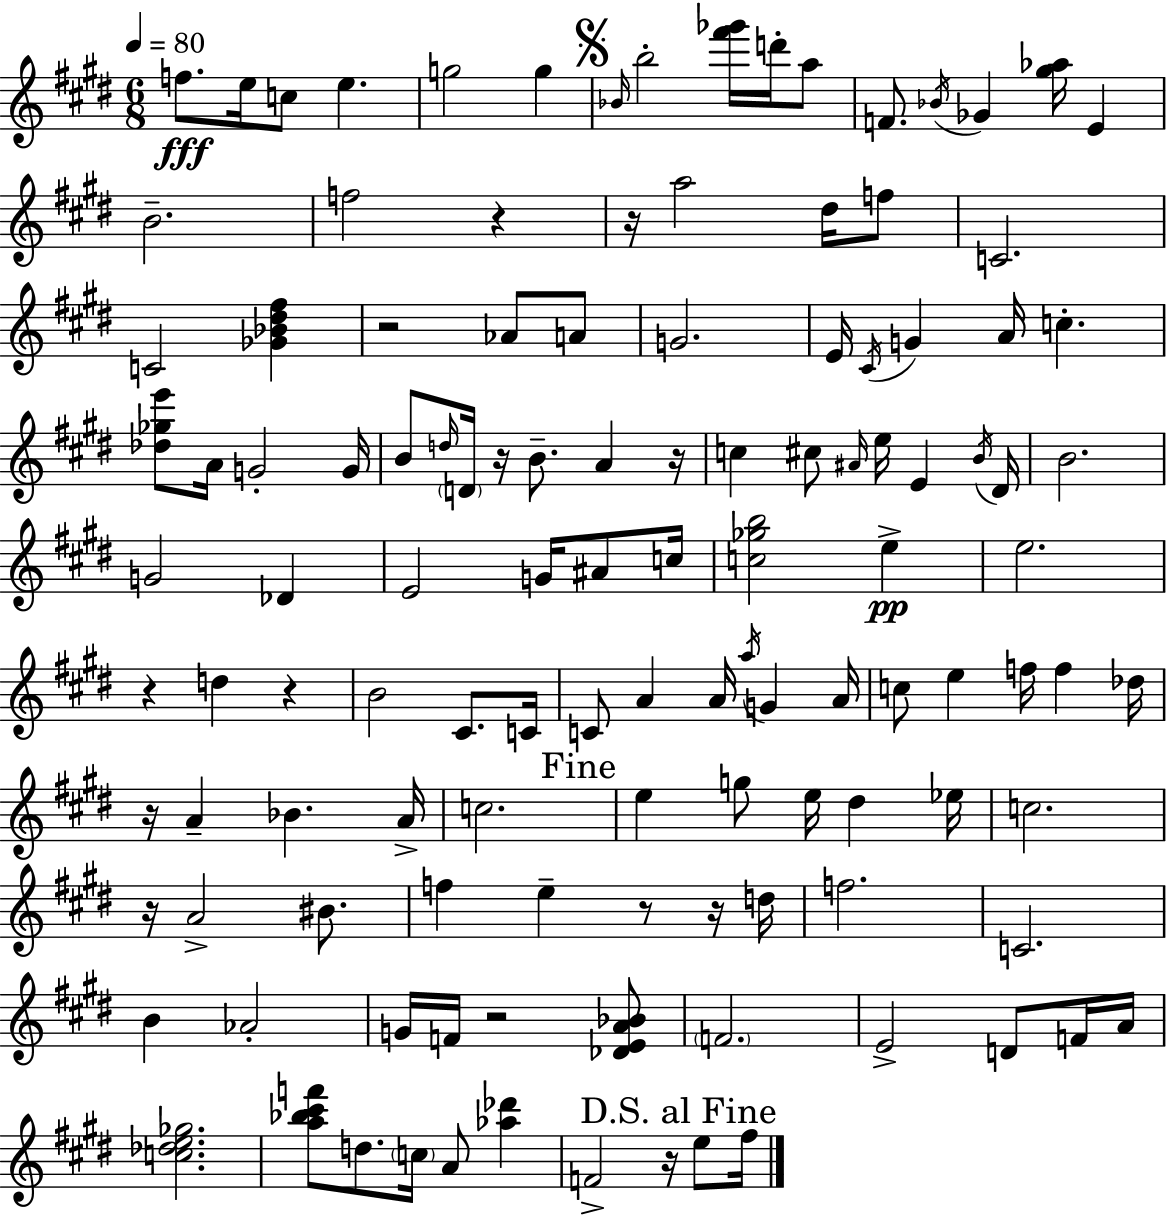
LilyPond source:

{
  \clef treble
  \numericTimeSignature
  \time 6/8
  \key e \major
  \tempo 4 = 80
  f''8.\fff e''16 c''8 e''4. | g''2 g''4 | \mark \markup { \musicglyph "scripts.segno" } \grace { bes'16 } b''2-. <fis''' ges'''>16 d'''16-. a''8 | f'8. \acciaccatura { bes'16 } ges'4 <gis'' aes''>16 e'4 | \break b'2.-- | f''2 r4 | r16 a''2 dis''16 f''8 | c'2. | \break c'2 <ges' bes' dis'' fis''>4 | r2 aes'8 a'8 | g'2. | e'16 \acciaccatura { cis'16 } g'4 a'16 c''4.-. | \break <des'' ges'' e'''>8 a'16 g'2-. g'16 | b'8 \grace { d''16 } \parenthesize d'16 r16 b'8.-- a'4 r16 | c''4 cis''8 \grace { ais'16 } e''16 e'4 \acciaccatura { b'16 } dis'16 | b'2. | \break g'2 des'4 | e'2 g'16 ais'8 c''16 | <c'' ges'' b''>2 e''4->\pp | e''2. | \break r4 d''4 r4 | b'2 cis'8. c'16 | c'8 a'4 a'16 \acciaccatura { a''16 } g'4 a'16 | c''8 e''4 f''16 f''4 des''16 | \break r16 a'4-- bes'4. a'16-> | c''2. | \once \override Score.RehearsalMark.break-visibility = #begin-of-line-invisible \once \override Score.RehearsalMark.self-alignment-X = #RIGHT \mark "Fine" e''4 g''8 e''16 dis''4 ees''16 | c''2. | \break r16 a'2-> bis'8. | f''4 e''4-- r8 r16 d''16 | f''2. | c'2. | \break b'4 aes'2-. | g'16 f'16 r2 <des' e' a' bes'>8 | \parenthesize f'2. | e'2-> d'8 f'16 a'16 | \break <c'' des'' e'' ges''>2. | <a'' bes'' cis''' f'''>8 d''8. \parenthesize c''16 a'8 <aes'' des'''>4 | f'2-> r16 e''8 fis''16 | \once \override Score.RehearsalMark.break-visibility = #begin-of-line-invisible \once \override Score.RehearsalMark.self-alignment-X = #RIGHT \mark "D.S. al Fine" \bar "|."
}